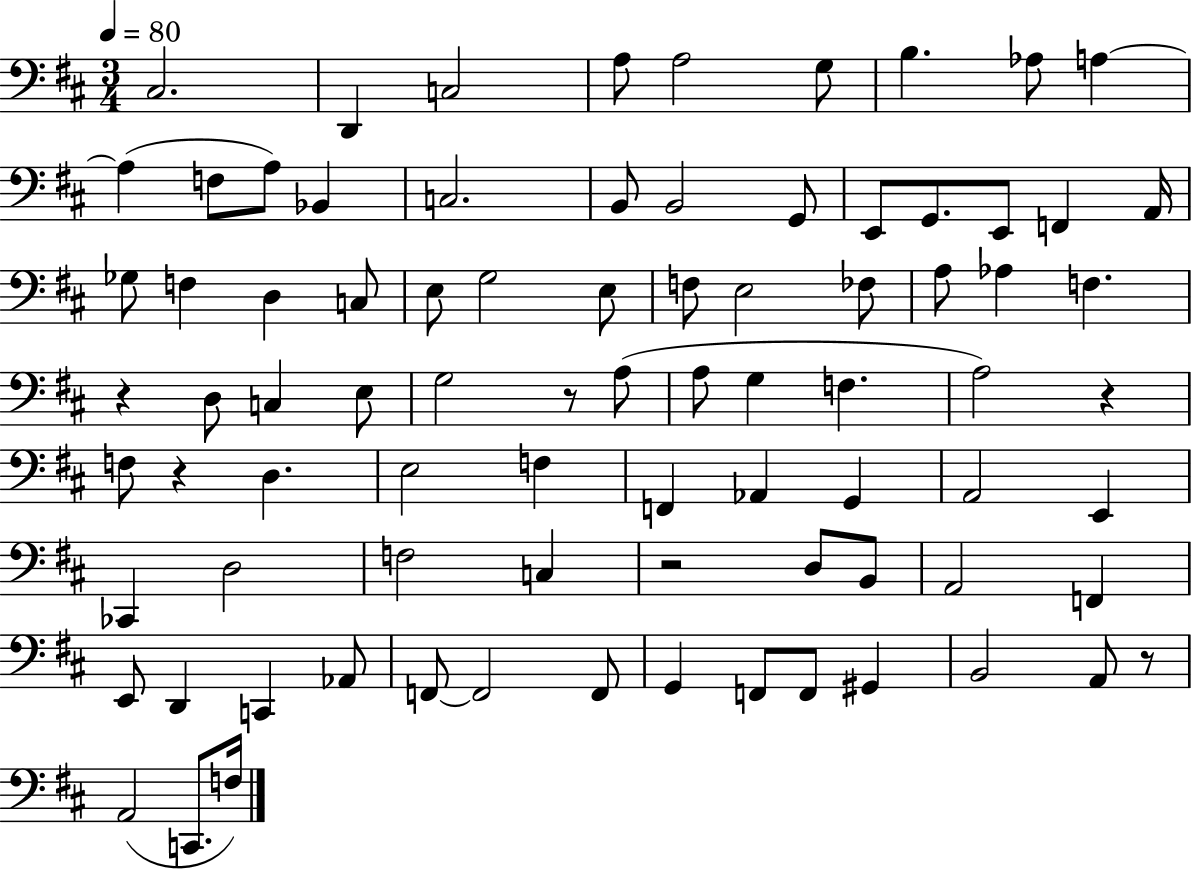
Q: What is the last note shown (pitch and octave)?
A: F3